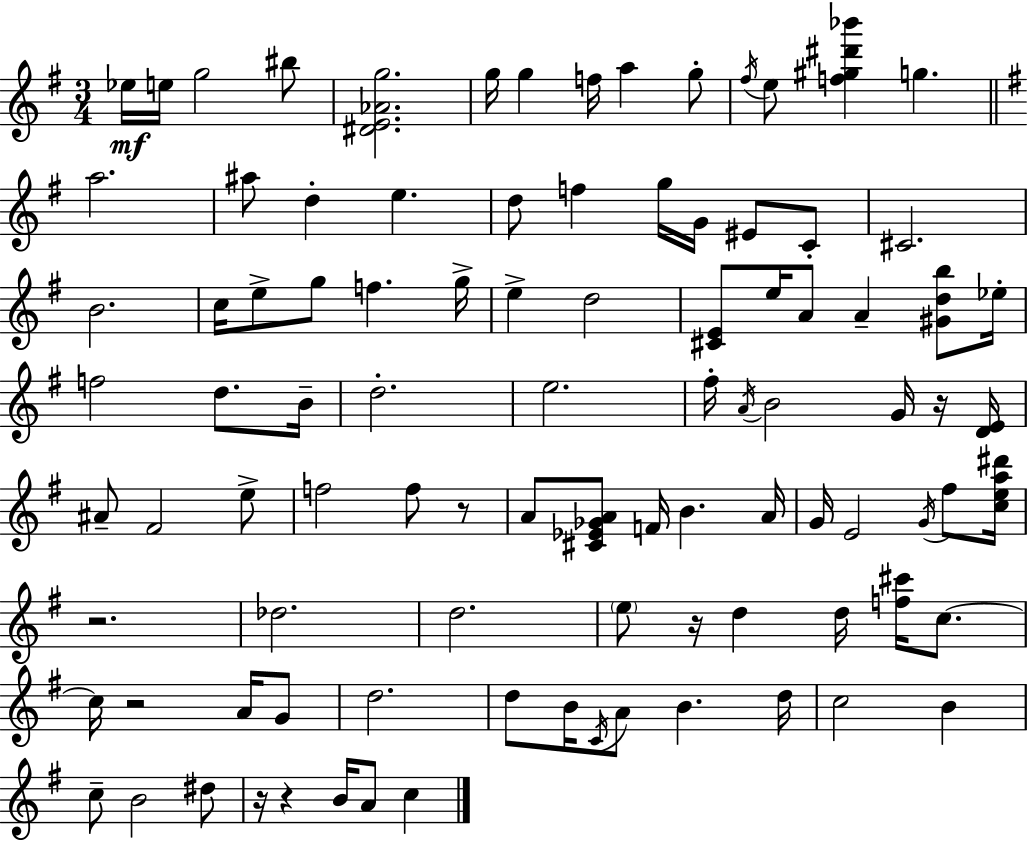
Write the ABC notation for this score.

X:1
T:
M:3/4
L:1/8
K:Em
!mf!_e/2 =e/2 g4 ^b | [^DE_Ag]6 | g/2 g2 =f/2 a2 .g | {/f/2} e [=f^g^d'_b']2 =g3 ||
K:Em
a6 | ^a .d2 e3 | d =f2 g/2 G/2 ^E .C | ^C6 |
B6 | c/2 !accent!e g =f3 !accent!g/2 | !accent!e2 d4 | [^CE] e/2 A !tenuto!A2 [^Gdb] ._e/2 |
=f4 d3/2 !tenuto!B/2 | .d6 | e6 | .f/2 {/A/2} B4 G/2 z/2 [DE]/2 |
!tenuto!^A F4 !accent!e | =f4 =f z | A [^C_E_GA] =F/2 B3 A/2 | G/2 E4 {/G/2} f [cea^d']/2 |
z6 | _d6 | d6 | e z/2 d2 d/2 [=f^c']/2 =c3/2- |
c/2 z4 A/2 G | d6 | d B/2 {/C/2} A B3 d/2 | c4 B2 |
!tenuto!c B4 ^d | z/2 z2 B/2 A c2 |]